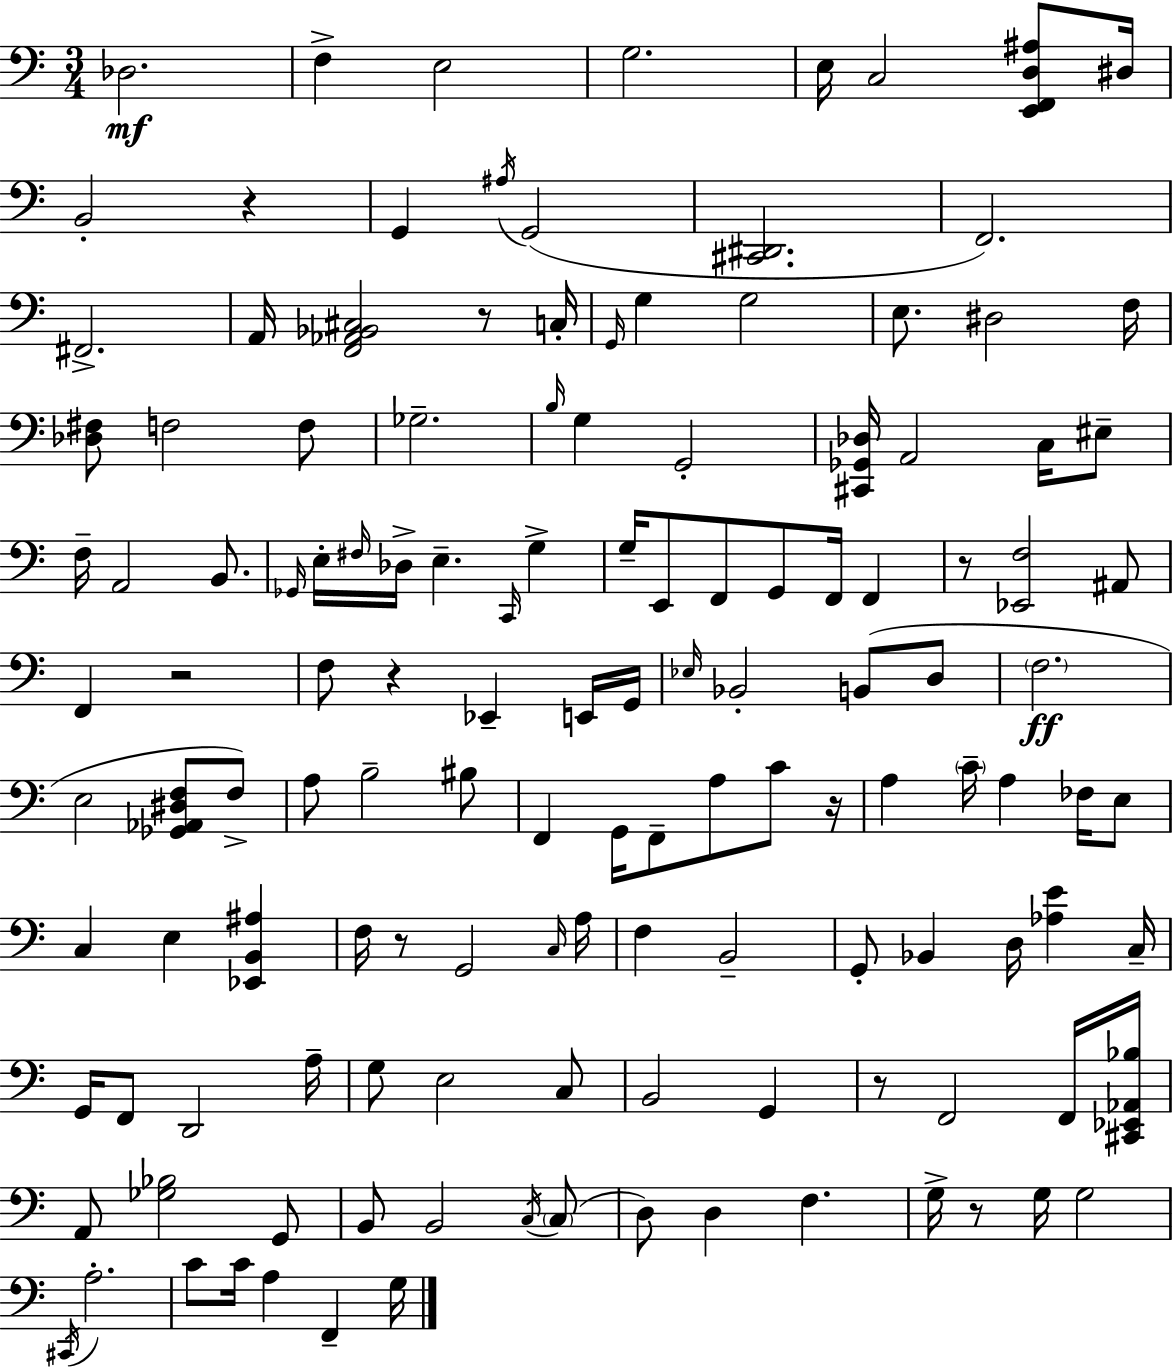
Db3/h. F3/q E3/h G3/h. E3/s C3/h [E2,F2,D3,A#3]/e D#3/s B2/h R/q G2/q {A#3/s} G2/h [C#2,D#2]/h. F2/h. F#2/h. A2/s [F2,Ab2,Bb2,C#3]/h R/e C3/s {G2/s} G3/q G3/h E3/e. D#3/h F3/s [Db3,F#3]/e F3/h F3/e Gb3/h. {B3/s} G3/q G2/h [C#2,Gb2,Db3]/s A2/h C3/s E#3/e F3/s A2/h B2/e. {Gb2/s} E3/s {F#3/s} Db3/s E3/q. {C2/s} G3/q G3/s E2/e F2/e G2/e F2/s F2/q R/e [Eb2,F3]/h A#2/e F2/q R/h F3/e R/q Eb2/q E2/s G2/s {Eb3/s} Bb2/h B2/e D3/e F3/h. E3/h [Gb2,Ab2,D#3,F3]/e F3/e A3/e B3/h B#3/e F2/q G2/s F2/e A3/e C4/e R/s A3/q C4/s A3/q Fb3/s E3/e C3/q E3/q [Eb2,B2,A#3]/q F3/s R/e G2/h {C3/s} A3/s F3/q B2/h G2/e Bb2/q D3/s [Ab3,E4]/q C3/s G2/s F2/e D2/h A3/s G3/e E3/h C3/e B2/h G2/q R/e F2/h F2/s [C#2,Eb2,Ab2,Bb3]/s A2/e [Gb3,Bb3]/h G2/e B2/e B2/h {C3/s} C3/e D3/e D3/q F3/q. G3/s R/e G3/s G3/h {C#2/s} A3/h. C4/e C4/s A3/q F2/q G3/s